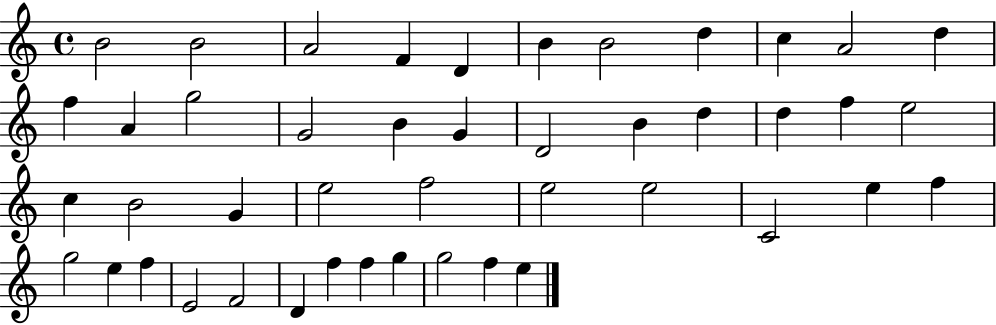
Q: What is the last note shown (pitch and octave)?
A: E5